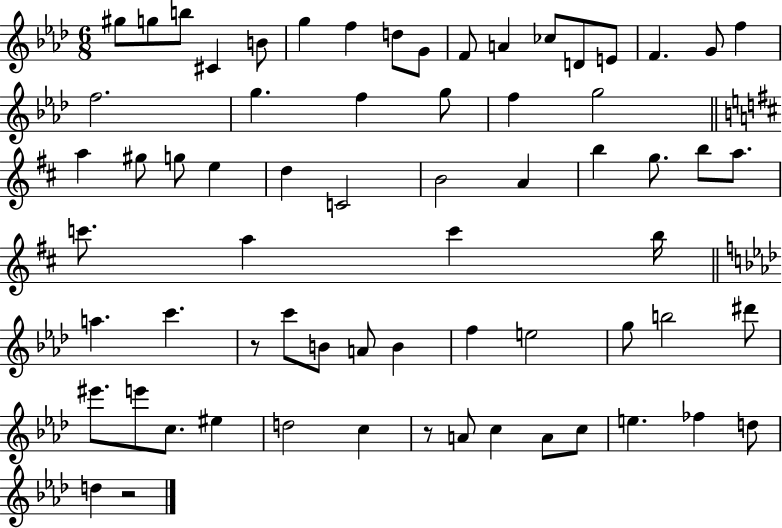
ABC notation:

X:1
T:
M:6/8
L:1/8
K:Ab
^g =g =b ^C2 =B | g2 f2 =d G | F =A2 _c =D =E | F3 G f2 |
f6 | g3 f2 g | f2 g4 ||
K:Bm
a2 ^g =g e2 | d2 =C4 | B4 A2 | b2 g3/2 b a3/2 |
=c'3/2 a2 =c'2 b/2 ||
K:Ab
=a3 c'3 | z c' =B =A =B2 | f2 =e4 | g =b4 ^d' |
^e'3/2 =e' c3/2 ^e2 | =d4 c2 | z =A c2 =A c | =e3 _f2 =d |
=d2 z4 |]